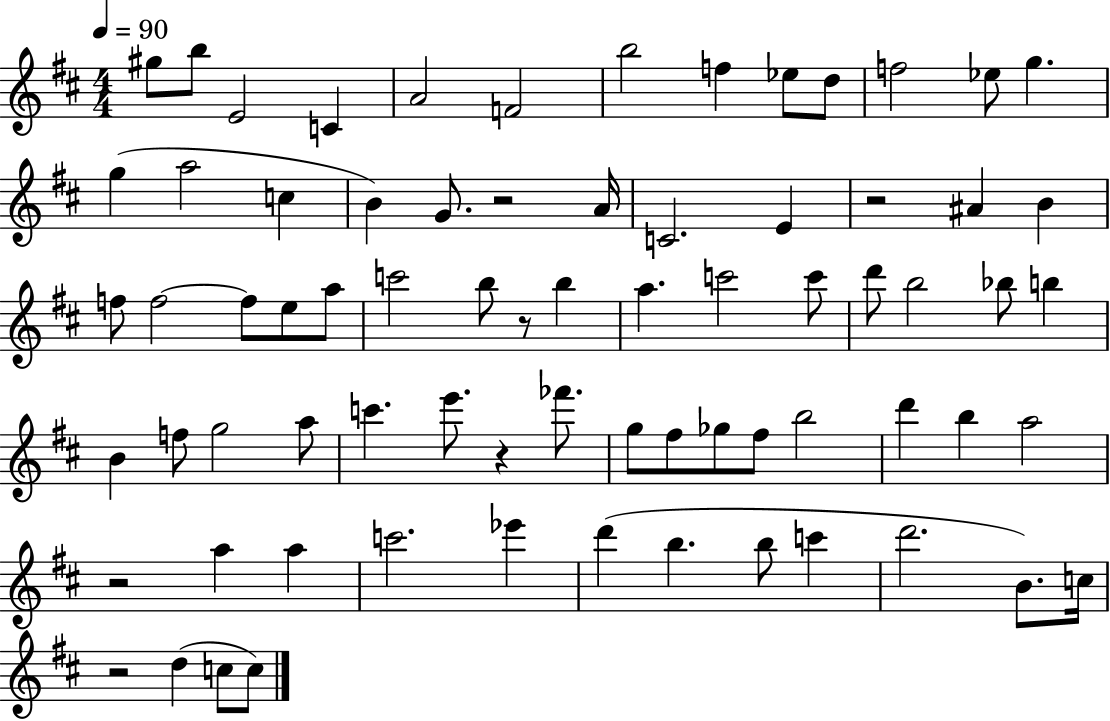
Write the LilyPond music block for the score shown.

{
  \clef treble
  \numericTimeSignature
  \time 4/4
  \key d \major
  \tempo 4 = 90
  gis''8 b''8 e'2 c'4 | a'2 f'2 | b''2 f''4 ees''8 d''8 | f''2 ees''8 g''4. | \break g''4( a''2 c''4 | b'4) g'8. r2 a'16 | c'2. e'4 | r2 ais'4 b'4 | \break f''8 f''2~ f''8 e''8 a''8 | c'''2 b''8 r8 b''4 | a''4. c'''2 c'''8 | d'''8 b''2 bes''8 b''4 | \break b'4 f''8 g''2 a''8 | c'''4. e'''8. r4 fes'''8. | g''8 fis''8 ges''8 fis''8 b''2 | d'''4 b''4 a''2 | \break r2 a''4 a''4 | c'''2. ees'''4 | d'''4( b''4. b''8 c'''4 | d'''2. b'8.) c''16 | \break r2 d''4( c''8 c''8) | \bar "|."
}